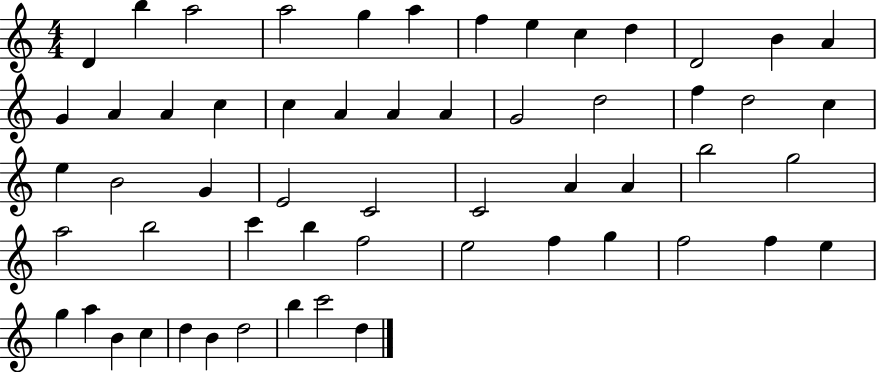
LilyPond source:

{
  \clef treble
  \numericTimeSignature
  \time 4/4
  \key c \major
  d'4 b''4 a''2 | a''2 g''4 a''4 | f''4 e''4 c''4 d''4 | d'2 b'4 a'4 | \break g'4 a'4 a'4 c''4 | c''4 a'4 a'4 a'4 | g'2 d''2 | f''4 d''2 c''4 | \break e''4 b'2 g'4 | e'2 c'2 | c'2 a'4 a'4 | b''2 g''2 | \break a''2 b''2 | c'''4 b''4 f''2 | e''2 f''4 g''4 | f''2 f''4 e''4 | \break g''4 a''4 b'4 c''4 | d''4 b'4 d''2 | b''4 c'''2 d''4 | \bar "|."
}